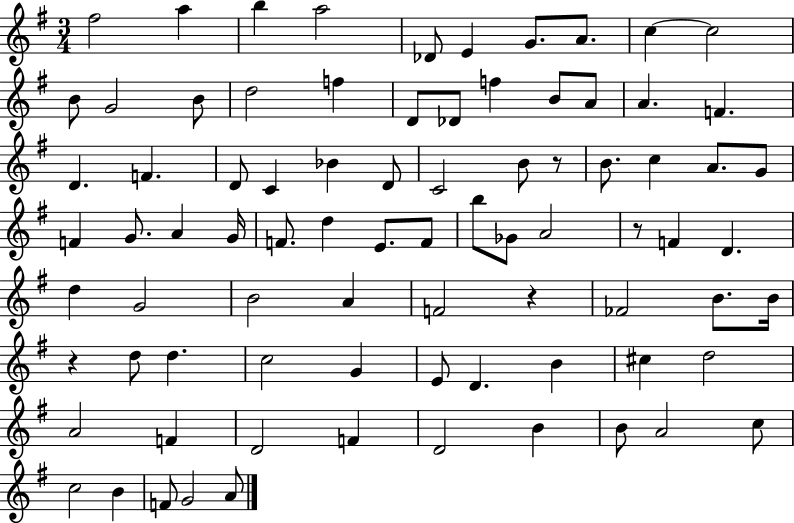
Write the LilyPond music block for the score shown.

{
  \clef treble
  \numericTimeSignature
  \time 3/4
  \key g \major
  fis''2 a''4 | b''4 a''2 | des'8 e'4 g'8. a'8. | c''4~ c''2 | \break b'8 g'2 b'8 | d''2 f''4 | d'8 des'8 f''4 b'8 a'8 | a'4. f'4. | \break d'4. f'4. | d'8 c'4 bes'4 d'8 | c'2 b'8 r8 | b'8. c''4 a'8. g'8 | \break f'4 g'8. a'4 g'16 | f'8. d''4 e'8. f'8 | b''8 ges'8 a'2 | r8 f'4 d'4. | \break d''4 g'2 | b'2 a'4 | f'2 r4 | fes'2 b'8. b'16 | \break r4 d''8 d''4. | c''2 g'4 | e'8 d'4. b'4 | cis''4 d''2 | \break a'2 f'4 | d'2 f'4 | d'2 b'4 | b'8 a'2 c''8 | \break c''2 b'4 | f'8 g'2 a'8 | \bar "|."
}